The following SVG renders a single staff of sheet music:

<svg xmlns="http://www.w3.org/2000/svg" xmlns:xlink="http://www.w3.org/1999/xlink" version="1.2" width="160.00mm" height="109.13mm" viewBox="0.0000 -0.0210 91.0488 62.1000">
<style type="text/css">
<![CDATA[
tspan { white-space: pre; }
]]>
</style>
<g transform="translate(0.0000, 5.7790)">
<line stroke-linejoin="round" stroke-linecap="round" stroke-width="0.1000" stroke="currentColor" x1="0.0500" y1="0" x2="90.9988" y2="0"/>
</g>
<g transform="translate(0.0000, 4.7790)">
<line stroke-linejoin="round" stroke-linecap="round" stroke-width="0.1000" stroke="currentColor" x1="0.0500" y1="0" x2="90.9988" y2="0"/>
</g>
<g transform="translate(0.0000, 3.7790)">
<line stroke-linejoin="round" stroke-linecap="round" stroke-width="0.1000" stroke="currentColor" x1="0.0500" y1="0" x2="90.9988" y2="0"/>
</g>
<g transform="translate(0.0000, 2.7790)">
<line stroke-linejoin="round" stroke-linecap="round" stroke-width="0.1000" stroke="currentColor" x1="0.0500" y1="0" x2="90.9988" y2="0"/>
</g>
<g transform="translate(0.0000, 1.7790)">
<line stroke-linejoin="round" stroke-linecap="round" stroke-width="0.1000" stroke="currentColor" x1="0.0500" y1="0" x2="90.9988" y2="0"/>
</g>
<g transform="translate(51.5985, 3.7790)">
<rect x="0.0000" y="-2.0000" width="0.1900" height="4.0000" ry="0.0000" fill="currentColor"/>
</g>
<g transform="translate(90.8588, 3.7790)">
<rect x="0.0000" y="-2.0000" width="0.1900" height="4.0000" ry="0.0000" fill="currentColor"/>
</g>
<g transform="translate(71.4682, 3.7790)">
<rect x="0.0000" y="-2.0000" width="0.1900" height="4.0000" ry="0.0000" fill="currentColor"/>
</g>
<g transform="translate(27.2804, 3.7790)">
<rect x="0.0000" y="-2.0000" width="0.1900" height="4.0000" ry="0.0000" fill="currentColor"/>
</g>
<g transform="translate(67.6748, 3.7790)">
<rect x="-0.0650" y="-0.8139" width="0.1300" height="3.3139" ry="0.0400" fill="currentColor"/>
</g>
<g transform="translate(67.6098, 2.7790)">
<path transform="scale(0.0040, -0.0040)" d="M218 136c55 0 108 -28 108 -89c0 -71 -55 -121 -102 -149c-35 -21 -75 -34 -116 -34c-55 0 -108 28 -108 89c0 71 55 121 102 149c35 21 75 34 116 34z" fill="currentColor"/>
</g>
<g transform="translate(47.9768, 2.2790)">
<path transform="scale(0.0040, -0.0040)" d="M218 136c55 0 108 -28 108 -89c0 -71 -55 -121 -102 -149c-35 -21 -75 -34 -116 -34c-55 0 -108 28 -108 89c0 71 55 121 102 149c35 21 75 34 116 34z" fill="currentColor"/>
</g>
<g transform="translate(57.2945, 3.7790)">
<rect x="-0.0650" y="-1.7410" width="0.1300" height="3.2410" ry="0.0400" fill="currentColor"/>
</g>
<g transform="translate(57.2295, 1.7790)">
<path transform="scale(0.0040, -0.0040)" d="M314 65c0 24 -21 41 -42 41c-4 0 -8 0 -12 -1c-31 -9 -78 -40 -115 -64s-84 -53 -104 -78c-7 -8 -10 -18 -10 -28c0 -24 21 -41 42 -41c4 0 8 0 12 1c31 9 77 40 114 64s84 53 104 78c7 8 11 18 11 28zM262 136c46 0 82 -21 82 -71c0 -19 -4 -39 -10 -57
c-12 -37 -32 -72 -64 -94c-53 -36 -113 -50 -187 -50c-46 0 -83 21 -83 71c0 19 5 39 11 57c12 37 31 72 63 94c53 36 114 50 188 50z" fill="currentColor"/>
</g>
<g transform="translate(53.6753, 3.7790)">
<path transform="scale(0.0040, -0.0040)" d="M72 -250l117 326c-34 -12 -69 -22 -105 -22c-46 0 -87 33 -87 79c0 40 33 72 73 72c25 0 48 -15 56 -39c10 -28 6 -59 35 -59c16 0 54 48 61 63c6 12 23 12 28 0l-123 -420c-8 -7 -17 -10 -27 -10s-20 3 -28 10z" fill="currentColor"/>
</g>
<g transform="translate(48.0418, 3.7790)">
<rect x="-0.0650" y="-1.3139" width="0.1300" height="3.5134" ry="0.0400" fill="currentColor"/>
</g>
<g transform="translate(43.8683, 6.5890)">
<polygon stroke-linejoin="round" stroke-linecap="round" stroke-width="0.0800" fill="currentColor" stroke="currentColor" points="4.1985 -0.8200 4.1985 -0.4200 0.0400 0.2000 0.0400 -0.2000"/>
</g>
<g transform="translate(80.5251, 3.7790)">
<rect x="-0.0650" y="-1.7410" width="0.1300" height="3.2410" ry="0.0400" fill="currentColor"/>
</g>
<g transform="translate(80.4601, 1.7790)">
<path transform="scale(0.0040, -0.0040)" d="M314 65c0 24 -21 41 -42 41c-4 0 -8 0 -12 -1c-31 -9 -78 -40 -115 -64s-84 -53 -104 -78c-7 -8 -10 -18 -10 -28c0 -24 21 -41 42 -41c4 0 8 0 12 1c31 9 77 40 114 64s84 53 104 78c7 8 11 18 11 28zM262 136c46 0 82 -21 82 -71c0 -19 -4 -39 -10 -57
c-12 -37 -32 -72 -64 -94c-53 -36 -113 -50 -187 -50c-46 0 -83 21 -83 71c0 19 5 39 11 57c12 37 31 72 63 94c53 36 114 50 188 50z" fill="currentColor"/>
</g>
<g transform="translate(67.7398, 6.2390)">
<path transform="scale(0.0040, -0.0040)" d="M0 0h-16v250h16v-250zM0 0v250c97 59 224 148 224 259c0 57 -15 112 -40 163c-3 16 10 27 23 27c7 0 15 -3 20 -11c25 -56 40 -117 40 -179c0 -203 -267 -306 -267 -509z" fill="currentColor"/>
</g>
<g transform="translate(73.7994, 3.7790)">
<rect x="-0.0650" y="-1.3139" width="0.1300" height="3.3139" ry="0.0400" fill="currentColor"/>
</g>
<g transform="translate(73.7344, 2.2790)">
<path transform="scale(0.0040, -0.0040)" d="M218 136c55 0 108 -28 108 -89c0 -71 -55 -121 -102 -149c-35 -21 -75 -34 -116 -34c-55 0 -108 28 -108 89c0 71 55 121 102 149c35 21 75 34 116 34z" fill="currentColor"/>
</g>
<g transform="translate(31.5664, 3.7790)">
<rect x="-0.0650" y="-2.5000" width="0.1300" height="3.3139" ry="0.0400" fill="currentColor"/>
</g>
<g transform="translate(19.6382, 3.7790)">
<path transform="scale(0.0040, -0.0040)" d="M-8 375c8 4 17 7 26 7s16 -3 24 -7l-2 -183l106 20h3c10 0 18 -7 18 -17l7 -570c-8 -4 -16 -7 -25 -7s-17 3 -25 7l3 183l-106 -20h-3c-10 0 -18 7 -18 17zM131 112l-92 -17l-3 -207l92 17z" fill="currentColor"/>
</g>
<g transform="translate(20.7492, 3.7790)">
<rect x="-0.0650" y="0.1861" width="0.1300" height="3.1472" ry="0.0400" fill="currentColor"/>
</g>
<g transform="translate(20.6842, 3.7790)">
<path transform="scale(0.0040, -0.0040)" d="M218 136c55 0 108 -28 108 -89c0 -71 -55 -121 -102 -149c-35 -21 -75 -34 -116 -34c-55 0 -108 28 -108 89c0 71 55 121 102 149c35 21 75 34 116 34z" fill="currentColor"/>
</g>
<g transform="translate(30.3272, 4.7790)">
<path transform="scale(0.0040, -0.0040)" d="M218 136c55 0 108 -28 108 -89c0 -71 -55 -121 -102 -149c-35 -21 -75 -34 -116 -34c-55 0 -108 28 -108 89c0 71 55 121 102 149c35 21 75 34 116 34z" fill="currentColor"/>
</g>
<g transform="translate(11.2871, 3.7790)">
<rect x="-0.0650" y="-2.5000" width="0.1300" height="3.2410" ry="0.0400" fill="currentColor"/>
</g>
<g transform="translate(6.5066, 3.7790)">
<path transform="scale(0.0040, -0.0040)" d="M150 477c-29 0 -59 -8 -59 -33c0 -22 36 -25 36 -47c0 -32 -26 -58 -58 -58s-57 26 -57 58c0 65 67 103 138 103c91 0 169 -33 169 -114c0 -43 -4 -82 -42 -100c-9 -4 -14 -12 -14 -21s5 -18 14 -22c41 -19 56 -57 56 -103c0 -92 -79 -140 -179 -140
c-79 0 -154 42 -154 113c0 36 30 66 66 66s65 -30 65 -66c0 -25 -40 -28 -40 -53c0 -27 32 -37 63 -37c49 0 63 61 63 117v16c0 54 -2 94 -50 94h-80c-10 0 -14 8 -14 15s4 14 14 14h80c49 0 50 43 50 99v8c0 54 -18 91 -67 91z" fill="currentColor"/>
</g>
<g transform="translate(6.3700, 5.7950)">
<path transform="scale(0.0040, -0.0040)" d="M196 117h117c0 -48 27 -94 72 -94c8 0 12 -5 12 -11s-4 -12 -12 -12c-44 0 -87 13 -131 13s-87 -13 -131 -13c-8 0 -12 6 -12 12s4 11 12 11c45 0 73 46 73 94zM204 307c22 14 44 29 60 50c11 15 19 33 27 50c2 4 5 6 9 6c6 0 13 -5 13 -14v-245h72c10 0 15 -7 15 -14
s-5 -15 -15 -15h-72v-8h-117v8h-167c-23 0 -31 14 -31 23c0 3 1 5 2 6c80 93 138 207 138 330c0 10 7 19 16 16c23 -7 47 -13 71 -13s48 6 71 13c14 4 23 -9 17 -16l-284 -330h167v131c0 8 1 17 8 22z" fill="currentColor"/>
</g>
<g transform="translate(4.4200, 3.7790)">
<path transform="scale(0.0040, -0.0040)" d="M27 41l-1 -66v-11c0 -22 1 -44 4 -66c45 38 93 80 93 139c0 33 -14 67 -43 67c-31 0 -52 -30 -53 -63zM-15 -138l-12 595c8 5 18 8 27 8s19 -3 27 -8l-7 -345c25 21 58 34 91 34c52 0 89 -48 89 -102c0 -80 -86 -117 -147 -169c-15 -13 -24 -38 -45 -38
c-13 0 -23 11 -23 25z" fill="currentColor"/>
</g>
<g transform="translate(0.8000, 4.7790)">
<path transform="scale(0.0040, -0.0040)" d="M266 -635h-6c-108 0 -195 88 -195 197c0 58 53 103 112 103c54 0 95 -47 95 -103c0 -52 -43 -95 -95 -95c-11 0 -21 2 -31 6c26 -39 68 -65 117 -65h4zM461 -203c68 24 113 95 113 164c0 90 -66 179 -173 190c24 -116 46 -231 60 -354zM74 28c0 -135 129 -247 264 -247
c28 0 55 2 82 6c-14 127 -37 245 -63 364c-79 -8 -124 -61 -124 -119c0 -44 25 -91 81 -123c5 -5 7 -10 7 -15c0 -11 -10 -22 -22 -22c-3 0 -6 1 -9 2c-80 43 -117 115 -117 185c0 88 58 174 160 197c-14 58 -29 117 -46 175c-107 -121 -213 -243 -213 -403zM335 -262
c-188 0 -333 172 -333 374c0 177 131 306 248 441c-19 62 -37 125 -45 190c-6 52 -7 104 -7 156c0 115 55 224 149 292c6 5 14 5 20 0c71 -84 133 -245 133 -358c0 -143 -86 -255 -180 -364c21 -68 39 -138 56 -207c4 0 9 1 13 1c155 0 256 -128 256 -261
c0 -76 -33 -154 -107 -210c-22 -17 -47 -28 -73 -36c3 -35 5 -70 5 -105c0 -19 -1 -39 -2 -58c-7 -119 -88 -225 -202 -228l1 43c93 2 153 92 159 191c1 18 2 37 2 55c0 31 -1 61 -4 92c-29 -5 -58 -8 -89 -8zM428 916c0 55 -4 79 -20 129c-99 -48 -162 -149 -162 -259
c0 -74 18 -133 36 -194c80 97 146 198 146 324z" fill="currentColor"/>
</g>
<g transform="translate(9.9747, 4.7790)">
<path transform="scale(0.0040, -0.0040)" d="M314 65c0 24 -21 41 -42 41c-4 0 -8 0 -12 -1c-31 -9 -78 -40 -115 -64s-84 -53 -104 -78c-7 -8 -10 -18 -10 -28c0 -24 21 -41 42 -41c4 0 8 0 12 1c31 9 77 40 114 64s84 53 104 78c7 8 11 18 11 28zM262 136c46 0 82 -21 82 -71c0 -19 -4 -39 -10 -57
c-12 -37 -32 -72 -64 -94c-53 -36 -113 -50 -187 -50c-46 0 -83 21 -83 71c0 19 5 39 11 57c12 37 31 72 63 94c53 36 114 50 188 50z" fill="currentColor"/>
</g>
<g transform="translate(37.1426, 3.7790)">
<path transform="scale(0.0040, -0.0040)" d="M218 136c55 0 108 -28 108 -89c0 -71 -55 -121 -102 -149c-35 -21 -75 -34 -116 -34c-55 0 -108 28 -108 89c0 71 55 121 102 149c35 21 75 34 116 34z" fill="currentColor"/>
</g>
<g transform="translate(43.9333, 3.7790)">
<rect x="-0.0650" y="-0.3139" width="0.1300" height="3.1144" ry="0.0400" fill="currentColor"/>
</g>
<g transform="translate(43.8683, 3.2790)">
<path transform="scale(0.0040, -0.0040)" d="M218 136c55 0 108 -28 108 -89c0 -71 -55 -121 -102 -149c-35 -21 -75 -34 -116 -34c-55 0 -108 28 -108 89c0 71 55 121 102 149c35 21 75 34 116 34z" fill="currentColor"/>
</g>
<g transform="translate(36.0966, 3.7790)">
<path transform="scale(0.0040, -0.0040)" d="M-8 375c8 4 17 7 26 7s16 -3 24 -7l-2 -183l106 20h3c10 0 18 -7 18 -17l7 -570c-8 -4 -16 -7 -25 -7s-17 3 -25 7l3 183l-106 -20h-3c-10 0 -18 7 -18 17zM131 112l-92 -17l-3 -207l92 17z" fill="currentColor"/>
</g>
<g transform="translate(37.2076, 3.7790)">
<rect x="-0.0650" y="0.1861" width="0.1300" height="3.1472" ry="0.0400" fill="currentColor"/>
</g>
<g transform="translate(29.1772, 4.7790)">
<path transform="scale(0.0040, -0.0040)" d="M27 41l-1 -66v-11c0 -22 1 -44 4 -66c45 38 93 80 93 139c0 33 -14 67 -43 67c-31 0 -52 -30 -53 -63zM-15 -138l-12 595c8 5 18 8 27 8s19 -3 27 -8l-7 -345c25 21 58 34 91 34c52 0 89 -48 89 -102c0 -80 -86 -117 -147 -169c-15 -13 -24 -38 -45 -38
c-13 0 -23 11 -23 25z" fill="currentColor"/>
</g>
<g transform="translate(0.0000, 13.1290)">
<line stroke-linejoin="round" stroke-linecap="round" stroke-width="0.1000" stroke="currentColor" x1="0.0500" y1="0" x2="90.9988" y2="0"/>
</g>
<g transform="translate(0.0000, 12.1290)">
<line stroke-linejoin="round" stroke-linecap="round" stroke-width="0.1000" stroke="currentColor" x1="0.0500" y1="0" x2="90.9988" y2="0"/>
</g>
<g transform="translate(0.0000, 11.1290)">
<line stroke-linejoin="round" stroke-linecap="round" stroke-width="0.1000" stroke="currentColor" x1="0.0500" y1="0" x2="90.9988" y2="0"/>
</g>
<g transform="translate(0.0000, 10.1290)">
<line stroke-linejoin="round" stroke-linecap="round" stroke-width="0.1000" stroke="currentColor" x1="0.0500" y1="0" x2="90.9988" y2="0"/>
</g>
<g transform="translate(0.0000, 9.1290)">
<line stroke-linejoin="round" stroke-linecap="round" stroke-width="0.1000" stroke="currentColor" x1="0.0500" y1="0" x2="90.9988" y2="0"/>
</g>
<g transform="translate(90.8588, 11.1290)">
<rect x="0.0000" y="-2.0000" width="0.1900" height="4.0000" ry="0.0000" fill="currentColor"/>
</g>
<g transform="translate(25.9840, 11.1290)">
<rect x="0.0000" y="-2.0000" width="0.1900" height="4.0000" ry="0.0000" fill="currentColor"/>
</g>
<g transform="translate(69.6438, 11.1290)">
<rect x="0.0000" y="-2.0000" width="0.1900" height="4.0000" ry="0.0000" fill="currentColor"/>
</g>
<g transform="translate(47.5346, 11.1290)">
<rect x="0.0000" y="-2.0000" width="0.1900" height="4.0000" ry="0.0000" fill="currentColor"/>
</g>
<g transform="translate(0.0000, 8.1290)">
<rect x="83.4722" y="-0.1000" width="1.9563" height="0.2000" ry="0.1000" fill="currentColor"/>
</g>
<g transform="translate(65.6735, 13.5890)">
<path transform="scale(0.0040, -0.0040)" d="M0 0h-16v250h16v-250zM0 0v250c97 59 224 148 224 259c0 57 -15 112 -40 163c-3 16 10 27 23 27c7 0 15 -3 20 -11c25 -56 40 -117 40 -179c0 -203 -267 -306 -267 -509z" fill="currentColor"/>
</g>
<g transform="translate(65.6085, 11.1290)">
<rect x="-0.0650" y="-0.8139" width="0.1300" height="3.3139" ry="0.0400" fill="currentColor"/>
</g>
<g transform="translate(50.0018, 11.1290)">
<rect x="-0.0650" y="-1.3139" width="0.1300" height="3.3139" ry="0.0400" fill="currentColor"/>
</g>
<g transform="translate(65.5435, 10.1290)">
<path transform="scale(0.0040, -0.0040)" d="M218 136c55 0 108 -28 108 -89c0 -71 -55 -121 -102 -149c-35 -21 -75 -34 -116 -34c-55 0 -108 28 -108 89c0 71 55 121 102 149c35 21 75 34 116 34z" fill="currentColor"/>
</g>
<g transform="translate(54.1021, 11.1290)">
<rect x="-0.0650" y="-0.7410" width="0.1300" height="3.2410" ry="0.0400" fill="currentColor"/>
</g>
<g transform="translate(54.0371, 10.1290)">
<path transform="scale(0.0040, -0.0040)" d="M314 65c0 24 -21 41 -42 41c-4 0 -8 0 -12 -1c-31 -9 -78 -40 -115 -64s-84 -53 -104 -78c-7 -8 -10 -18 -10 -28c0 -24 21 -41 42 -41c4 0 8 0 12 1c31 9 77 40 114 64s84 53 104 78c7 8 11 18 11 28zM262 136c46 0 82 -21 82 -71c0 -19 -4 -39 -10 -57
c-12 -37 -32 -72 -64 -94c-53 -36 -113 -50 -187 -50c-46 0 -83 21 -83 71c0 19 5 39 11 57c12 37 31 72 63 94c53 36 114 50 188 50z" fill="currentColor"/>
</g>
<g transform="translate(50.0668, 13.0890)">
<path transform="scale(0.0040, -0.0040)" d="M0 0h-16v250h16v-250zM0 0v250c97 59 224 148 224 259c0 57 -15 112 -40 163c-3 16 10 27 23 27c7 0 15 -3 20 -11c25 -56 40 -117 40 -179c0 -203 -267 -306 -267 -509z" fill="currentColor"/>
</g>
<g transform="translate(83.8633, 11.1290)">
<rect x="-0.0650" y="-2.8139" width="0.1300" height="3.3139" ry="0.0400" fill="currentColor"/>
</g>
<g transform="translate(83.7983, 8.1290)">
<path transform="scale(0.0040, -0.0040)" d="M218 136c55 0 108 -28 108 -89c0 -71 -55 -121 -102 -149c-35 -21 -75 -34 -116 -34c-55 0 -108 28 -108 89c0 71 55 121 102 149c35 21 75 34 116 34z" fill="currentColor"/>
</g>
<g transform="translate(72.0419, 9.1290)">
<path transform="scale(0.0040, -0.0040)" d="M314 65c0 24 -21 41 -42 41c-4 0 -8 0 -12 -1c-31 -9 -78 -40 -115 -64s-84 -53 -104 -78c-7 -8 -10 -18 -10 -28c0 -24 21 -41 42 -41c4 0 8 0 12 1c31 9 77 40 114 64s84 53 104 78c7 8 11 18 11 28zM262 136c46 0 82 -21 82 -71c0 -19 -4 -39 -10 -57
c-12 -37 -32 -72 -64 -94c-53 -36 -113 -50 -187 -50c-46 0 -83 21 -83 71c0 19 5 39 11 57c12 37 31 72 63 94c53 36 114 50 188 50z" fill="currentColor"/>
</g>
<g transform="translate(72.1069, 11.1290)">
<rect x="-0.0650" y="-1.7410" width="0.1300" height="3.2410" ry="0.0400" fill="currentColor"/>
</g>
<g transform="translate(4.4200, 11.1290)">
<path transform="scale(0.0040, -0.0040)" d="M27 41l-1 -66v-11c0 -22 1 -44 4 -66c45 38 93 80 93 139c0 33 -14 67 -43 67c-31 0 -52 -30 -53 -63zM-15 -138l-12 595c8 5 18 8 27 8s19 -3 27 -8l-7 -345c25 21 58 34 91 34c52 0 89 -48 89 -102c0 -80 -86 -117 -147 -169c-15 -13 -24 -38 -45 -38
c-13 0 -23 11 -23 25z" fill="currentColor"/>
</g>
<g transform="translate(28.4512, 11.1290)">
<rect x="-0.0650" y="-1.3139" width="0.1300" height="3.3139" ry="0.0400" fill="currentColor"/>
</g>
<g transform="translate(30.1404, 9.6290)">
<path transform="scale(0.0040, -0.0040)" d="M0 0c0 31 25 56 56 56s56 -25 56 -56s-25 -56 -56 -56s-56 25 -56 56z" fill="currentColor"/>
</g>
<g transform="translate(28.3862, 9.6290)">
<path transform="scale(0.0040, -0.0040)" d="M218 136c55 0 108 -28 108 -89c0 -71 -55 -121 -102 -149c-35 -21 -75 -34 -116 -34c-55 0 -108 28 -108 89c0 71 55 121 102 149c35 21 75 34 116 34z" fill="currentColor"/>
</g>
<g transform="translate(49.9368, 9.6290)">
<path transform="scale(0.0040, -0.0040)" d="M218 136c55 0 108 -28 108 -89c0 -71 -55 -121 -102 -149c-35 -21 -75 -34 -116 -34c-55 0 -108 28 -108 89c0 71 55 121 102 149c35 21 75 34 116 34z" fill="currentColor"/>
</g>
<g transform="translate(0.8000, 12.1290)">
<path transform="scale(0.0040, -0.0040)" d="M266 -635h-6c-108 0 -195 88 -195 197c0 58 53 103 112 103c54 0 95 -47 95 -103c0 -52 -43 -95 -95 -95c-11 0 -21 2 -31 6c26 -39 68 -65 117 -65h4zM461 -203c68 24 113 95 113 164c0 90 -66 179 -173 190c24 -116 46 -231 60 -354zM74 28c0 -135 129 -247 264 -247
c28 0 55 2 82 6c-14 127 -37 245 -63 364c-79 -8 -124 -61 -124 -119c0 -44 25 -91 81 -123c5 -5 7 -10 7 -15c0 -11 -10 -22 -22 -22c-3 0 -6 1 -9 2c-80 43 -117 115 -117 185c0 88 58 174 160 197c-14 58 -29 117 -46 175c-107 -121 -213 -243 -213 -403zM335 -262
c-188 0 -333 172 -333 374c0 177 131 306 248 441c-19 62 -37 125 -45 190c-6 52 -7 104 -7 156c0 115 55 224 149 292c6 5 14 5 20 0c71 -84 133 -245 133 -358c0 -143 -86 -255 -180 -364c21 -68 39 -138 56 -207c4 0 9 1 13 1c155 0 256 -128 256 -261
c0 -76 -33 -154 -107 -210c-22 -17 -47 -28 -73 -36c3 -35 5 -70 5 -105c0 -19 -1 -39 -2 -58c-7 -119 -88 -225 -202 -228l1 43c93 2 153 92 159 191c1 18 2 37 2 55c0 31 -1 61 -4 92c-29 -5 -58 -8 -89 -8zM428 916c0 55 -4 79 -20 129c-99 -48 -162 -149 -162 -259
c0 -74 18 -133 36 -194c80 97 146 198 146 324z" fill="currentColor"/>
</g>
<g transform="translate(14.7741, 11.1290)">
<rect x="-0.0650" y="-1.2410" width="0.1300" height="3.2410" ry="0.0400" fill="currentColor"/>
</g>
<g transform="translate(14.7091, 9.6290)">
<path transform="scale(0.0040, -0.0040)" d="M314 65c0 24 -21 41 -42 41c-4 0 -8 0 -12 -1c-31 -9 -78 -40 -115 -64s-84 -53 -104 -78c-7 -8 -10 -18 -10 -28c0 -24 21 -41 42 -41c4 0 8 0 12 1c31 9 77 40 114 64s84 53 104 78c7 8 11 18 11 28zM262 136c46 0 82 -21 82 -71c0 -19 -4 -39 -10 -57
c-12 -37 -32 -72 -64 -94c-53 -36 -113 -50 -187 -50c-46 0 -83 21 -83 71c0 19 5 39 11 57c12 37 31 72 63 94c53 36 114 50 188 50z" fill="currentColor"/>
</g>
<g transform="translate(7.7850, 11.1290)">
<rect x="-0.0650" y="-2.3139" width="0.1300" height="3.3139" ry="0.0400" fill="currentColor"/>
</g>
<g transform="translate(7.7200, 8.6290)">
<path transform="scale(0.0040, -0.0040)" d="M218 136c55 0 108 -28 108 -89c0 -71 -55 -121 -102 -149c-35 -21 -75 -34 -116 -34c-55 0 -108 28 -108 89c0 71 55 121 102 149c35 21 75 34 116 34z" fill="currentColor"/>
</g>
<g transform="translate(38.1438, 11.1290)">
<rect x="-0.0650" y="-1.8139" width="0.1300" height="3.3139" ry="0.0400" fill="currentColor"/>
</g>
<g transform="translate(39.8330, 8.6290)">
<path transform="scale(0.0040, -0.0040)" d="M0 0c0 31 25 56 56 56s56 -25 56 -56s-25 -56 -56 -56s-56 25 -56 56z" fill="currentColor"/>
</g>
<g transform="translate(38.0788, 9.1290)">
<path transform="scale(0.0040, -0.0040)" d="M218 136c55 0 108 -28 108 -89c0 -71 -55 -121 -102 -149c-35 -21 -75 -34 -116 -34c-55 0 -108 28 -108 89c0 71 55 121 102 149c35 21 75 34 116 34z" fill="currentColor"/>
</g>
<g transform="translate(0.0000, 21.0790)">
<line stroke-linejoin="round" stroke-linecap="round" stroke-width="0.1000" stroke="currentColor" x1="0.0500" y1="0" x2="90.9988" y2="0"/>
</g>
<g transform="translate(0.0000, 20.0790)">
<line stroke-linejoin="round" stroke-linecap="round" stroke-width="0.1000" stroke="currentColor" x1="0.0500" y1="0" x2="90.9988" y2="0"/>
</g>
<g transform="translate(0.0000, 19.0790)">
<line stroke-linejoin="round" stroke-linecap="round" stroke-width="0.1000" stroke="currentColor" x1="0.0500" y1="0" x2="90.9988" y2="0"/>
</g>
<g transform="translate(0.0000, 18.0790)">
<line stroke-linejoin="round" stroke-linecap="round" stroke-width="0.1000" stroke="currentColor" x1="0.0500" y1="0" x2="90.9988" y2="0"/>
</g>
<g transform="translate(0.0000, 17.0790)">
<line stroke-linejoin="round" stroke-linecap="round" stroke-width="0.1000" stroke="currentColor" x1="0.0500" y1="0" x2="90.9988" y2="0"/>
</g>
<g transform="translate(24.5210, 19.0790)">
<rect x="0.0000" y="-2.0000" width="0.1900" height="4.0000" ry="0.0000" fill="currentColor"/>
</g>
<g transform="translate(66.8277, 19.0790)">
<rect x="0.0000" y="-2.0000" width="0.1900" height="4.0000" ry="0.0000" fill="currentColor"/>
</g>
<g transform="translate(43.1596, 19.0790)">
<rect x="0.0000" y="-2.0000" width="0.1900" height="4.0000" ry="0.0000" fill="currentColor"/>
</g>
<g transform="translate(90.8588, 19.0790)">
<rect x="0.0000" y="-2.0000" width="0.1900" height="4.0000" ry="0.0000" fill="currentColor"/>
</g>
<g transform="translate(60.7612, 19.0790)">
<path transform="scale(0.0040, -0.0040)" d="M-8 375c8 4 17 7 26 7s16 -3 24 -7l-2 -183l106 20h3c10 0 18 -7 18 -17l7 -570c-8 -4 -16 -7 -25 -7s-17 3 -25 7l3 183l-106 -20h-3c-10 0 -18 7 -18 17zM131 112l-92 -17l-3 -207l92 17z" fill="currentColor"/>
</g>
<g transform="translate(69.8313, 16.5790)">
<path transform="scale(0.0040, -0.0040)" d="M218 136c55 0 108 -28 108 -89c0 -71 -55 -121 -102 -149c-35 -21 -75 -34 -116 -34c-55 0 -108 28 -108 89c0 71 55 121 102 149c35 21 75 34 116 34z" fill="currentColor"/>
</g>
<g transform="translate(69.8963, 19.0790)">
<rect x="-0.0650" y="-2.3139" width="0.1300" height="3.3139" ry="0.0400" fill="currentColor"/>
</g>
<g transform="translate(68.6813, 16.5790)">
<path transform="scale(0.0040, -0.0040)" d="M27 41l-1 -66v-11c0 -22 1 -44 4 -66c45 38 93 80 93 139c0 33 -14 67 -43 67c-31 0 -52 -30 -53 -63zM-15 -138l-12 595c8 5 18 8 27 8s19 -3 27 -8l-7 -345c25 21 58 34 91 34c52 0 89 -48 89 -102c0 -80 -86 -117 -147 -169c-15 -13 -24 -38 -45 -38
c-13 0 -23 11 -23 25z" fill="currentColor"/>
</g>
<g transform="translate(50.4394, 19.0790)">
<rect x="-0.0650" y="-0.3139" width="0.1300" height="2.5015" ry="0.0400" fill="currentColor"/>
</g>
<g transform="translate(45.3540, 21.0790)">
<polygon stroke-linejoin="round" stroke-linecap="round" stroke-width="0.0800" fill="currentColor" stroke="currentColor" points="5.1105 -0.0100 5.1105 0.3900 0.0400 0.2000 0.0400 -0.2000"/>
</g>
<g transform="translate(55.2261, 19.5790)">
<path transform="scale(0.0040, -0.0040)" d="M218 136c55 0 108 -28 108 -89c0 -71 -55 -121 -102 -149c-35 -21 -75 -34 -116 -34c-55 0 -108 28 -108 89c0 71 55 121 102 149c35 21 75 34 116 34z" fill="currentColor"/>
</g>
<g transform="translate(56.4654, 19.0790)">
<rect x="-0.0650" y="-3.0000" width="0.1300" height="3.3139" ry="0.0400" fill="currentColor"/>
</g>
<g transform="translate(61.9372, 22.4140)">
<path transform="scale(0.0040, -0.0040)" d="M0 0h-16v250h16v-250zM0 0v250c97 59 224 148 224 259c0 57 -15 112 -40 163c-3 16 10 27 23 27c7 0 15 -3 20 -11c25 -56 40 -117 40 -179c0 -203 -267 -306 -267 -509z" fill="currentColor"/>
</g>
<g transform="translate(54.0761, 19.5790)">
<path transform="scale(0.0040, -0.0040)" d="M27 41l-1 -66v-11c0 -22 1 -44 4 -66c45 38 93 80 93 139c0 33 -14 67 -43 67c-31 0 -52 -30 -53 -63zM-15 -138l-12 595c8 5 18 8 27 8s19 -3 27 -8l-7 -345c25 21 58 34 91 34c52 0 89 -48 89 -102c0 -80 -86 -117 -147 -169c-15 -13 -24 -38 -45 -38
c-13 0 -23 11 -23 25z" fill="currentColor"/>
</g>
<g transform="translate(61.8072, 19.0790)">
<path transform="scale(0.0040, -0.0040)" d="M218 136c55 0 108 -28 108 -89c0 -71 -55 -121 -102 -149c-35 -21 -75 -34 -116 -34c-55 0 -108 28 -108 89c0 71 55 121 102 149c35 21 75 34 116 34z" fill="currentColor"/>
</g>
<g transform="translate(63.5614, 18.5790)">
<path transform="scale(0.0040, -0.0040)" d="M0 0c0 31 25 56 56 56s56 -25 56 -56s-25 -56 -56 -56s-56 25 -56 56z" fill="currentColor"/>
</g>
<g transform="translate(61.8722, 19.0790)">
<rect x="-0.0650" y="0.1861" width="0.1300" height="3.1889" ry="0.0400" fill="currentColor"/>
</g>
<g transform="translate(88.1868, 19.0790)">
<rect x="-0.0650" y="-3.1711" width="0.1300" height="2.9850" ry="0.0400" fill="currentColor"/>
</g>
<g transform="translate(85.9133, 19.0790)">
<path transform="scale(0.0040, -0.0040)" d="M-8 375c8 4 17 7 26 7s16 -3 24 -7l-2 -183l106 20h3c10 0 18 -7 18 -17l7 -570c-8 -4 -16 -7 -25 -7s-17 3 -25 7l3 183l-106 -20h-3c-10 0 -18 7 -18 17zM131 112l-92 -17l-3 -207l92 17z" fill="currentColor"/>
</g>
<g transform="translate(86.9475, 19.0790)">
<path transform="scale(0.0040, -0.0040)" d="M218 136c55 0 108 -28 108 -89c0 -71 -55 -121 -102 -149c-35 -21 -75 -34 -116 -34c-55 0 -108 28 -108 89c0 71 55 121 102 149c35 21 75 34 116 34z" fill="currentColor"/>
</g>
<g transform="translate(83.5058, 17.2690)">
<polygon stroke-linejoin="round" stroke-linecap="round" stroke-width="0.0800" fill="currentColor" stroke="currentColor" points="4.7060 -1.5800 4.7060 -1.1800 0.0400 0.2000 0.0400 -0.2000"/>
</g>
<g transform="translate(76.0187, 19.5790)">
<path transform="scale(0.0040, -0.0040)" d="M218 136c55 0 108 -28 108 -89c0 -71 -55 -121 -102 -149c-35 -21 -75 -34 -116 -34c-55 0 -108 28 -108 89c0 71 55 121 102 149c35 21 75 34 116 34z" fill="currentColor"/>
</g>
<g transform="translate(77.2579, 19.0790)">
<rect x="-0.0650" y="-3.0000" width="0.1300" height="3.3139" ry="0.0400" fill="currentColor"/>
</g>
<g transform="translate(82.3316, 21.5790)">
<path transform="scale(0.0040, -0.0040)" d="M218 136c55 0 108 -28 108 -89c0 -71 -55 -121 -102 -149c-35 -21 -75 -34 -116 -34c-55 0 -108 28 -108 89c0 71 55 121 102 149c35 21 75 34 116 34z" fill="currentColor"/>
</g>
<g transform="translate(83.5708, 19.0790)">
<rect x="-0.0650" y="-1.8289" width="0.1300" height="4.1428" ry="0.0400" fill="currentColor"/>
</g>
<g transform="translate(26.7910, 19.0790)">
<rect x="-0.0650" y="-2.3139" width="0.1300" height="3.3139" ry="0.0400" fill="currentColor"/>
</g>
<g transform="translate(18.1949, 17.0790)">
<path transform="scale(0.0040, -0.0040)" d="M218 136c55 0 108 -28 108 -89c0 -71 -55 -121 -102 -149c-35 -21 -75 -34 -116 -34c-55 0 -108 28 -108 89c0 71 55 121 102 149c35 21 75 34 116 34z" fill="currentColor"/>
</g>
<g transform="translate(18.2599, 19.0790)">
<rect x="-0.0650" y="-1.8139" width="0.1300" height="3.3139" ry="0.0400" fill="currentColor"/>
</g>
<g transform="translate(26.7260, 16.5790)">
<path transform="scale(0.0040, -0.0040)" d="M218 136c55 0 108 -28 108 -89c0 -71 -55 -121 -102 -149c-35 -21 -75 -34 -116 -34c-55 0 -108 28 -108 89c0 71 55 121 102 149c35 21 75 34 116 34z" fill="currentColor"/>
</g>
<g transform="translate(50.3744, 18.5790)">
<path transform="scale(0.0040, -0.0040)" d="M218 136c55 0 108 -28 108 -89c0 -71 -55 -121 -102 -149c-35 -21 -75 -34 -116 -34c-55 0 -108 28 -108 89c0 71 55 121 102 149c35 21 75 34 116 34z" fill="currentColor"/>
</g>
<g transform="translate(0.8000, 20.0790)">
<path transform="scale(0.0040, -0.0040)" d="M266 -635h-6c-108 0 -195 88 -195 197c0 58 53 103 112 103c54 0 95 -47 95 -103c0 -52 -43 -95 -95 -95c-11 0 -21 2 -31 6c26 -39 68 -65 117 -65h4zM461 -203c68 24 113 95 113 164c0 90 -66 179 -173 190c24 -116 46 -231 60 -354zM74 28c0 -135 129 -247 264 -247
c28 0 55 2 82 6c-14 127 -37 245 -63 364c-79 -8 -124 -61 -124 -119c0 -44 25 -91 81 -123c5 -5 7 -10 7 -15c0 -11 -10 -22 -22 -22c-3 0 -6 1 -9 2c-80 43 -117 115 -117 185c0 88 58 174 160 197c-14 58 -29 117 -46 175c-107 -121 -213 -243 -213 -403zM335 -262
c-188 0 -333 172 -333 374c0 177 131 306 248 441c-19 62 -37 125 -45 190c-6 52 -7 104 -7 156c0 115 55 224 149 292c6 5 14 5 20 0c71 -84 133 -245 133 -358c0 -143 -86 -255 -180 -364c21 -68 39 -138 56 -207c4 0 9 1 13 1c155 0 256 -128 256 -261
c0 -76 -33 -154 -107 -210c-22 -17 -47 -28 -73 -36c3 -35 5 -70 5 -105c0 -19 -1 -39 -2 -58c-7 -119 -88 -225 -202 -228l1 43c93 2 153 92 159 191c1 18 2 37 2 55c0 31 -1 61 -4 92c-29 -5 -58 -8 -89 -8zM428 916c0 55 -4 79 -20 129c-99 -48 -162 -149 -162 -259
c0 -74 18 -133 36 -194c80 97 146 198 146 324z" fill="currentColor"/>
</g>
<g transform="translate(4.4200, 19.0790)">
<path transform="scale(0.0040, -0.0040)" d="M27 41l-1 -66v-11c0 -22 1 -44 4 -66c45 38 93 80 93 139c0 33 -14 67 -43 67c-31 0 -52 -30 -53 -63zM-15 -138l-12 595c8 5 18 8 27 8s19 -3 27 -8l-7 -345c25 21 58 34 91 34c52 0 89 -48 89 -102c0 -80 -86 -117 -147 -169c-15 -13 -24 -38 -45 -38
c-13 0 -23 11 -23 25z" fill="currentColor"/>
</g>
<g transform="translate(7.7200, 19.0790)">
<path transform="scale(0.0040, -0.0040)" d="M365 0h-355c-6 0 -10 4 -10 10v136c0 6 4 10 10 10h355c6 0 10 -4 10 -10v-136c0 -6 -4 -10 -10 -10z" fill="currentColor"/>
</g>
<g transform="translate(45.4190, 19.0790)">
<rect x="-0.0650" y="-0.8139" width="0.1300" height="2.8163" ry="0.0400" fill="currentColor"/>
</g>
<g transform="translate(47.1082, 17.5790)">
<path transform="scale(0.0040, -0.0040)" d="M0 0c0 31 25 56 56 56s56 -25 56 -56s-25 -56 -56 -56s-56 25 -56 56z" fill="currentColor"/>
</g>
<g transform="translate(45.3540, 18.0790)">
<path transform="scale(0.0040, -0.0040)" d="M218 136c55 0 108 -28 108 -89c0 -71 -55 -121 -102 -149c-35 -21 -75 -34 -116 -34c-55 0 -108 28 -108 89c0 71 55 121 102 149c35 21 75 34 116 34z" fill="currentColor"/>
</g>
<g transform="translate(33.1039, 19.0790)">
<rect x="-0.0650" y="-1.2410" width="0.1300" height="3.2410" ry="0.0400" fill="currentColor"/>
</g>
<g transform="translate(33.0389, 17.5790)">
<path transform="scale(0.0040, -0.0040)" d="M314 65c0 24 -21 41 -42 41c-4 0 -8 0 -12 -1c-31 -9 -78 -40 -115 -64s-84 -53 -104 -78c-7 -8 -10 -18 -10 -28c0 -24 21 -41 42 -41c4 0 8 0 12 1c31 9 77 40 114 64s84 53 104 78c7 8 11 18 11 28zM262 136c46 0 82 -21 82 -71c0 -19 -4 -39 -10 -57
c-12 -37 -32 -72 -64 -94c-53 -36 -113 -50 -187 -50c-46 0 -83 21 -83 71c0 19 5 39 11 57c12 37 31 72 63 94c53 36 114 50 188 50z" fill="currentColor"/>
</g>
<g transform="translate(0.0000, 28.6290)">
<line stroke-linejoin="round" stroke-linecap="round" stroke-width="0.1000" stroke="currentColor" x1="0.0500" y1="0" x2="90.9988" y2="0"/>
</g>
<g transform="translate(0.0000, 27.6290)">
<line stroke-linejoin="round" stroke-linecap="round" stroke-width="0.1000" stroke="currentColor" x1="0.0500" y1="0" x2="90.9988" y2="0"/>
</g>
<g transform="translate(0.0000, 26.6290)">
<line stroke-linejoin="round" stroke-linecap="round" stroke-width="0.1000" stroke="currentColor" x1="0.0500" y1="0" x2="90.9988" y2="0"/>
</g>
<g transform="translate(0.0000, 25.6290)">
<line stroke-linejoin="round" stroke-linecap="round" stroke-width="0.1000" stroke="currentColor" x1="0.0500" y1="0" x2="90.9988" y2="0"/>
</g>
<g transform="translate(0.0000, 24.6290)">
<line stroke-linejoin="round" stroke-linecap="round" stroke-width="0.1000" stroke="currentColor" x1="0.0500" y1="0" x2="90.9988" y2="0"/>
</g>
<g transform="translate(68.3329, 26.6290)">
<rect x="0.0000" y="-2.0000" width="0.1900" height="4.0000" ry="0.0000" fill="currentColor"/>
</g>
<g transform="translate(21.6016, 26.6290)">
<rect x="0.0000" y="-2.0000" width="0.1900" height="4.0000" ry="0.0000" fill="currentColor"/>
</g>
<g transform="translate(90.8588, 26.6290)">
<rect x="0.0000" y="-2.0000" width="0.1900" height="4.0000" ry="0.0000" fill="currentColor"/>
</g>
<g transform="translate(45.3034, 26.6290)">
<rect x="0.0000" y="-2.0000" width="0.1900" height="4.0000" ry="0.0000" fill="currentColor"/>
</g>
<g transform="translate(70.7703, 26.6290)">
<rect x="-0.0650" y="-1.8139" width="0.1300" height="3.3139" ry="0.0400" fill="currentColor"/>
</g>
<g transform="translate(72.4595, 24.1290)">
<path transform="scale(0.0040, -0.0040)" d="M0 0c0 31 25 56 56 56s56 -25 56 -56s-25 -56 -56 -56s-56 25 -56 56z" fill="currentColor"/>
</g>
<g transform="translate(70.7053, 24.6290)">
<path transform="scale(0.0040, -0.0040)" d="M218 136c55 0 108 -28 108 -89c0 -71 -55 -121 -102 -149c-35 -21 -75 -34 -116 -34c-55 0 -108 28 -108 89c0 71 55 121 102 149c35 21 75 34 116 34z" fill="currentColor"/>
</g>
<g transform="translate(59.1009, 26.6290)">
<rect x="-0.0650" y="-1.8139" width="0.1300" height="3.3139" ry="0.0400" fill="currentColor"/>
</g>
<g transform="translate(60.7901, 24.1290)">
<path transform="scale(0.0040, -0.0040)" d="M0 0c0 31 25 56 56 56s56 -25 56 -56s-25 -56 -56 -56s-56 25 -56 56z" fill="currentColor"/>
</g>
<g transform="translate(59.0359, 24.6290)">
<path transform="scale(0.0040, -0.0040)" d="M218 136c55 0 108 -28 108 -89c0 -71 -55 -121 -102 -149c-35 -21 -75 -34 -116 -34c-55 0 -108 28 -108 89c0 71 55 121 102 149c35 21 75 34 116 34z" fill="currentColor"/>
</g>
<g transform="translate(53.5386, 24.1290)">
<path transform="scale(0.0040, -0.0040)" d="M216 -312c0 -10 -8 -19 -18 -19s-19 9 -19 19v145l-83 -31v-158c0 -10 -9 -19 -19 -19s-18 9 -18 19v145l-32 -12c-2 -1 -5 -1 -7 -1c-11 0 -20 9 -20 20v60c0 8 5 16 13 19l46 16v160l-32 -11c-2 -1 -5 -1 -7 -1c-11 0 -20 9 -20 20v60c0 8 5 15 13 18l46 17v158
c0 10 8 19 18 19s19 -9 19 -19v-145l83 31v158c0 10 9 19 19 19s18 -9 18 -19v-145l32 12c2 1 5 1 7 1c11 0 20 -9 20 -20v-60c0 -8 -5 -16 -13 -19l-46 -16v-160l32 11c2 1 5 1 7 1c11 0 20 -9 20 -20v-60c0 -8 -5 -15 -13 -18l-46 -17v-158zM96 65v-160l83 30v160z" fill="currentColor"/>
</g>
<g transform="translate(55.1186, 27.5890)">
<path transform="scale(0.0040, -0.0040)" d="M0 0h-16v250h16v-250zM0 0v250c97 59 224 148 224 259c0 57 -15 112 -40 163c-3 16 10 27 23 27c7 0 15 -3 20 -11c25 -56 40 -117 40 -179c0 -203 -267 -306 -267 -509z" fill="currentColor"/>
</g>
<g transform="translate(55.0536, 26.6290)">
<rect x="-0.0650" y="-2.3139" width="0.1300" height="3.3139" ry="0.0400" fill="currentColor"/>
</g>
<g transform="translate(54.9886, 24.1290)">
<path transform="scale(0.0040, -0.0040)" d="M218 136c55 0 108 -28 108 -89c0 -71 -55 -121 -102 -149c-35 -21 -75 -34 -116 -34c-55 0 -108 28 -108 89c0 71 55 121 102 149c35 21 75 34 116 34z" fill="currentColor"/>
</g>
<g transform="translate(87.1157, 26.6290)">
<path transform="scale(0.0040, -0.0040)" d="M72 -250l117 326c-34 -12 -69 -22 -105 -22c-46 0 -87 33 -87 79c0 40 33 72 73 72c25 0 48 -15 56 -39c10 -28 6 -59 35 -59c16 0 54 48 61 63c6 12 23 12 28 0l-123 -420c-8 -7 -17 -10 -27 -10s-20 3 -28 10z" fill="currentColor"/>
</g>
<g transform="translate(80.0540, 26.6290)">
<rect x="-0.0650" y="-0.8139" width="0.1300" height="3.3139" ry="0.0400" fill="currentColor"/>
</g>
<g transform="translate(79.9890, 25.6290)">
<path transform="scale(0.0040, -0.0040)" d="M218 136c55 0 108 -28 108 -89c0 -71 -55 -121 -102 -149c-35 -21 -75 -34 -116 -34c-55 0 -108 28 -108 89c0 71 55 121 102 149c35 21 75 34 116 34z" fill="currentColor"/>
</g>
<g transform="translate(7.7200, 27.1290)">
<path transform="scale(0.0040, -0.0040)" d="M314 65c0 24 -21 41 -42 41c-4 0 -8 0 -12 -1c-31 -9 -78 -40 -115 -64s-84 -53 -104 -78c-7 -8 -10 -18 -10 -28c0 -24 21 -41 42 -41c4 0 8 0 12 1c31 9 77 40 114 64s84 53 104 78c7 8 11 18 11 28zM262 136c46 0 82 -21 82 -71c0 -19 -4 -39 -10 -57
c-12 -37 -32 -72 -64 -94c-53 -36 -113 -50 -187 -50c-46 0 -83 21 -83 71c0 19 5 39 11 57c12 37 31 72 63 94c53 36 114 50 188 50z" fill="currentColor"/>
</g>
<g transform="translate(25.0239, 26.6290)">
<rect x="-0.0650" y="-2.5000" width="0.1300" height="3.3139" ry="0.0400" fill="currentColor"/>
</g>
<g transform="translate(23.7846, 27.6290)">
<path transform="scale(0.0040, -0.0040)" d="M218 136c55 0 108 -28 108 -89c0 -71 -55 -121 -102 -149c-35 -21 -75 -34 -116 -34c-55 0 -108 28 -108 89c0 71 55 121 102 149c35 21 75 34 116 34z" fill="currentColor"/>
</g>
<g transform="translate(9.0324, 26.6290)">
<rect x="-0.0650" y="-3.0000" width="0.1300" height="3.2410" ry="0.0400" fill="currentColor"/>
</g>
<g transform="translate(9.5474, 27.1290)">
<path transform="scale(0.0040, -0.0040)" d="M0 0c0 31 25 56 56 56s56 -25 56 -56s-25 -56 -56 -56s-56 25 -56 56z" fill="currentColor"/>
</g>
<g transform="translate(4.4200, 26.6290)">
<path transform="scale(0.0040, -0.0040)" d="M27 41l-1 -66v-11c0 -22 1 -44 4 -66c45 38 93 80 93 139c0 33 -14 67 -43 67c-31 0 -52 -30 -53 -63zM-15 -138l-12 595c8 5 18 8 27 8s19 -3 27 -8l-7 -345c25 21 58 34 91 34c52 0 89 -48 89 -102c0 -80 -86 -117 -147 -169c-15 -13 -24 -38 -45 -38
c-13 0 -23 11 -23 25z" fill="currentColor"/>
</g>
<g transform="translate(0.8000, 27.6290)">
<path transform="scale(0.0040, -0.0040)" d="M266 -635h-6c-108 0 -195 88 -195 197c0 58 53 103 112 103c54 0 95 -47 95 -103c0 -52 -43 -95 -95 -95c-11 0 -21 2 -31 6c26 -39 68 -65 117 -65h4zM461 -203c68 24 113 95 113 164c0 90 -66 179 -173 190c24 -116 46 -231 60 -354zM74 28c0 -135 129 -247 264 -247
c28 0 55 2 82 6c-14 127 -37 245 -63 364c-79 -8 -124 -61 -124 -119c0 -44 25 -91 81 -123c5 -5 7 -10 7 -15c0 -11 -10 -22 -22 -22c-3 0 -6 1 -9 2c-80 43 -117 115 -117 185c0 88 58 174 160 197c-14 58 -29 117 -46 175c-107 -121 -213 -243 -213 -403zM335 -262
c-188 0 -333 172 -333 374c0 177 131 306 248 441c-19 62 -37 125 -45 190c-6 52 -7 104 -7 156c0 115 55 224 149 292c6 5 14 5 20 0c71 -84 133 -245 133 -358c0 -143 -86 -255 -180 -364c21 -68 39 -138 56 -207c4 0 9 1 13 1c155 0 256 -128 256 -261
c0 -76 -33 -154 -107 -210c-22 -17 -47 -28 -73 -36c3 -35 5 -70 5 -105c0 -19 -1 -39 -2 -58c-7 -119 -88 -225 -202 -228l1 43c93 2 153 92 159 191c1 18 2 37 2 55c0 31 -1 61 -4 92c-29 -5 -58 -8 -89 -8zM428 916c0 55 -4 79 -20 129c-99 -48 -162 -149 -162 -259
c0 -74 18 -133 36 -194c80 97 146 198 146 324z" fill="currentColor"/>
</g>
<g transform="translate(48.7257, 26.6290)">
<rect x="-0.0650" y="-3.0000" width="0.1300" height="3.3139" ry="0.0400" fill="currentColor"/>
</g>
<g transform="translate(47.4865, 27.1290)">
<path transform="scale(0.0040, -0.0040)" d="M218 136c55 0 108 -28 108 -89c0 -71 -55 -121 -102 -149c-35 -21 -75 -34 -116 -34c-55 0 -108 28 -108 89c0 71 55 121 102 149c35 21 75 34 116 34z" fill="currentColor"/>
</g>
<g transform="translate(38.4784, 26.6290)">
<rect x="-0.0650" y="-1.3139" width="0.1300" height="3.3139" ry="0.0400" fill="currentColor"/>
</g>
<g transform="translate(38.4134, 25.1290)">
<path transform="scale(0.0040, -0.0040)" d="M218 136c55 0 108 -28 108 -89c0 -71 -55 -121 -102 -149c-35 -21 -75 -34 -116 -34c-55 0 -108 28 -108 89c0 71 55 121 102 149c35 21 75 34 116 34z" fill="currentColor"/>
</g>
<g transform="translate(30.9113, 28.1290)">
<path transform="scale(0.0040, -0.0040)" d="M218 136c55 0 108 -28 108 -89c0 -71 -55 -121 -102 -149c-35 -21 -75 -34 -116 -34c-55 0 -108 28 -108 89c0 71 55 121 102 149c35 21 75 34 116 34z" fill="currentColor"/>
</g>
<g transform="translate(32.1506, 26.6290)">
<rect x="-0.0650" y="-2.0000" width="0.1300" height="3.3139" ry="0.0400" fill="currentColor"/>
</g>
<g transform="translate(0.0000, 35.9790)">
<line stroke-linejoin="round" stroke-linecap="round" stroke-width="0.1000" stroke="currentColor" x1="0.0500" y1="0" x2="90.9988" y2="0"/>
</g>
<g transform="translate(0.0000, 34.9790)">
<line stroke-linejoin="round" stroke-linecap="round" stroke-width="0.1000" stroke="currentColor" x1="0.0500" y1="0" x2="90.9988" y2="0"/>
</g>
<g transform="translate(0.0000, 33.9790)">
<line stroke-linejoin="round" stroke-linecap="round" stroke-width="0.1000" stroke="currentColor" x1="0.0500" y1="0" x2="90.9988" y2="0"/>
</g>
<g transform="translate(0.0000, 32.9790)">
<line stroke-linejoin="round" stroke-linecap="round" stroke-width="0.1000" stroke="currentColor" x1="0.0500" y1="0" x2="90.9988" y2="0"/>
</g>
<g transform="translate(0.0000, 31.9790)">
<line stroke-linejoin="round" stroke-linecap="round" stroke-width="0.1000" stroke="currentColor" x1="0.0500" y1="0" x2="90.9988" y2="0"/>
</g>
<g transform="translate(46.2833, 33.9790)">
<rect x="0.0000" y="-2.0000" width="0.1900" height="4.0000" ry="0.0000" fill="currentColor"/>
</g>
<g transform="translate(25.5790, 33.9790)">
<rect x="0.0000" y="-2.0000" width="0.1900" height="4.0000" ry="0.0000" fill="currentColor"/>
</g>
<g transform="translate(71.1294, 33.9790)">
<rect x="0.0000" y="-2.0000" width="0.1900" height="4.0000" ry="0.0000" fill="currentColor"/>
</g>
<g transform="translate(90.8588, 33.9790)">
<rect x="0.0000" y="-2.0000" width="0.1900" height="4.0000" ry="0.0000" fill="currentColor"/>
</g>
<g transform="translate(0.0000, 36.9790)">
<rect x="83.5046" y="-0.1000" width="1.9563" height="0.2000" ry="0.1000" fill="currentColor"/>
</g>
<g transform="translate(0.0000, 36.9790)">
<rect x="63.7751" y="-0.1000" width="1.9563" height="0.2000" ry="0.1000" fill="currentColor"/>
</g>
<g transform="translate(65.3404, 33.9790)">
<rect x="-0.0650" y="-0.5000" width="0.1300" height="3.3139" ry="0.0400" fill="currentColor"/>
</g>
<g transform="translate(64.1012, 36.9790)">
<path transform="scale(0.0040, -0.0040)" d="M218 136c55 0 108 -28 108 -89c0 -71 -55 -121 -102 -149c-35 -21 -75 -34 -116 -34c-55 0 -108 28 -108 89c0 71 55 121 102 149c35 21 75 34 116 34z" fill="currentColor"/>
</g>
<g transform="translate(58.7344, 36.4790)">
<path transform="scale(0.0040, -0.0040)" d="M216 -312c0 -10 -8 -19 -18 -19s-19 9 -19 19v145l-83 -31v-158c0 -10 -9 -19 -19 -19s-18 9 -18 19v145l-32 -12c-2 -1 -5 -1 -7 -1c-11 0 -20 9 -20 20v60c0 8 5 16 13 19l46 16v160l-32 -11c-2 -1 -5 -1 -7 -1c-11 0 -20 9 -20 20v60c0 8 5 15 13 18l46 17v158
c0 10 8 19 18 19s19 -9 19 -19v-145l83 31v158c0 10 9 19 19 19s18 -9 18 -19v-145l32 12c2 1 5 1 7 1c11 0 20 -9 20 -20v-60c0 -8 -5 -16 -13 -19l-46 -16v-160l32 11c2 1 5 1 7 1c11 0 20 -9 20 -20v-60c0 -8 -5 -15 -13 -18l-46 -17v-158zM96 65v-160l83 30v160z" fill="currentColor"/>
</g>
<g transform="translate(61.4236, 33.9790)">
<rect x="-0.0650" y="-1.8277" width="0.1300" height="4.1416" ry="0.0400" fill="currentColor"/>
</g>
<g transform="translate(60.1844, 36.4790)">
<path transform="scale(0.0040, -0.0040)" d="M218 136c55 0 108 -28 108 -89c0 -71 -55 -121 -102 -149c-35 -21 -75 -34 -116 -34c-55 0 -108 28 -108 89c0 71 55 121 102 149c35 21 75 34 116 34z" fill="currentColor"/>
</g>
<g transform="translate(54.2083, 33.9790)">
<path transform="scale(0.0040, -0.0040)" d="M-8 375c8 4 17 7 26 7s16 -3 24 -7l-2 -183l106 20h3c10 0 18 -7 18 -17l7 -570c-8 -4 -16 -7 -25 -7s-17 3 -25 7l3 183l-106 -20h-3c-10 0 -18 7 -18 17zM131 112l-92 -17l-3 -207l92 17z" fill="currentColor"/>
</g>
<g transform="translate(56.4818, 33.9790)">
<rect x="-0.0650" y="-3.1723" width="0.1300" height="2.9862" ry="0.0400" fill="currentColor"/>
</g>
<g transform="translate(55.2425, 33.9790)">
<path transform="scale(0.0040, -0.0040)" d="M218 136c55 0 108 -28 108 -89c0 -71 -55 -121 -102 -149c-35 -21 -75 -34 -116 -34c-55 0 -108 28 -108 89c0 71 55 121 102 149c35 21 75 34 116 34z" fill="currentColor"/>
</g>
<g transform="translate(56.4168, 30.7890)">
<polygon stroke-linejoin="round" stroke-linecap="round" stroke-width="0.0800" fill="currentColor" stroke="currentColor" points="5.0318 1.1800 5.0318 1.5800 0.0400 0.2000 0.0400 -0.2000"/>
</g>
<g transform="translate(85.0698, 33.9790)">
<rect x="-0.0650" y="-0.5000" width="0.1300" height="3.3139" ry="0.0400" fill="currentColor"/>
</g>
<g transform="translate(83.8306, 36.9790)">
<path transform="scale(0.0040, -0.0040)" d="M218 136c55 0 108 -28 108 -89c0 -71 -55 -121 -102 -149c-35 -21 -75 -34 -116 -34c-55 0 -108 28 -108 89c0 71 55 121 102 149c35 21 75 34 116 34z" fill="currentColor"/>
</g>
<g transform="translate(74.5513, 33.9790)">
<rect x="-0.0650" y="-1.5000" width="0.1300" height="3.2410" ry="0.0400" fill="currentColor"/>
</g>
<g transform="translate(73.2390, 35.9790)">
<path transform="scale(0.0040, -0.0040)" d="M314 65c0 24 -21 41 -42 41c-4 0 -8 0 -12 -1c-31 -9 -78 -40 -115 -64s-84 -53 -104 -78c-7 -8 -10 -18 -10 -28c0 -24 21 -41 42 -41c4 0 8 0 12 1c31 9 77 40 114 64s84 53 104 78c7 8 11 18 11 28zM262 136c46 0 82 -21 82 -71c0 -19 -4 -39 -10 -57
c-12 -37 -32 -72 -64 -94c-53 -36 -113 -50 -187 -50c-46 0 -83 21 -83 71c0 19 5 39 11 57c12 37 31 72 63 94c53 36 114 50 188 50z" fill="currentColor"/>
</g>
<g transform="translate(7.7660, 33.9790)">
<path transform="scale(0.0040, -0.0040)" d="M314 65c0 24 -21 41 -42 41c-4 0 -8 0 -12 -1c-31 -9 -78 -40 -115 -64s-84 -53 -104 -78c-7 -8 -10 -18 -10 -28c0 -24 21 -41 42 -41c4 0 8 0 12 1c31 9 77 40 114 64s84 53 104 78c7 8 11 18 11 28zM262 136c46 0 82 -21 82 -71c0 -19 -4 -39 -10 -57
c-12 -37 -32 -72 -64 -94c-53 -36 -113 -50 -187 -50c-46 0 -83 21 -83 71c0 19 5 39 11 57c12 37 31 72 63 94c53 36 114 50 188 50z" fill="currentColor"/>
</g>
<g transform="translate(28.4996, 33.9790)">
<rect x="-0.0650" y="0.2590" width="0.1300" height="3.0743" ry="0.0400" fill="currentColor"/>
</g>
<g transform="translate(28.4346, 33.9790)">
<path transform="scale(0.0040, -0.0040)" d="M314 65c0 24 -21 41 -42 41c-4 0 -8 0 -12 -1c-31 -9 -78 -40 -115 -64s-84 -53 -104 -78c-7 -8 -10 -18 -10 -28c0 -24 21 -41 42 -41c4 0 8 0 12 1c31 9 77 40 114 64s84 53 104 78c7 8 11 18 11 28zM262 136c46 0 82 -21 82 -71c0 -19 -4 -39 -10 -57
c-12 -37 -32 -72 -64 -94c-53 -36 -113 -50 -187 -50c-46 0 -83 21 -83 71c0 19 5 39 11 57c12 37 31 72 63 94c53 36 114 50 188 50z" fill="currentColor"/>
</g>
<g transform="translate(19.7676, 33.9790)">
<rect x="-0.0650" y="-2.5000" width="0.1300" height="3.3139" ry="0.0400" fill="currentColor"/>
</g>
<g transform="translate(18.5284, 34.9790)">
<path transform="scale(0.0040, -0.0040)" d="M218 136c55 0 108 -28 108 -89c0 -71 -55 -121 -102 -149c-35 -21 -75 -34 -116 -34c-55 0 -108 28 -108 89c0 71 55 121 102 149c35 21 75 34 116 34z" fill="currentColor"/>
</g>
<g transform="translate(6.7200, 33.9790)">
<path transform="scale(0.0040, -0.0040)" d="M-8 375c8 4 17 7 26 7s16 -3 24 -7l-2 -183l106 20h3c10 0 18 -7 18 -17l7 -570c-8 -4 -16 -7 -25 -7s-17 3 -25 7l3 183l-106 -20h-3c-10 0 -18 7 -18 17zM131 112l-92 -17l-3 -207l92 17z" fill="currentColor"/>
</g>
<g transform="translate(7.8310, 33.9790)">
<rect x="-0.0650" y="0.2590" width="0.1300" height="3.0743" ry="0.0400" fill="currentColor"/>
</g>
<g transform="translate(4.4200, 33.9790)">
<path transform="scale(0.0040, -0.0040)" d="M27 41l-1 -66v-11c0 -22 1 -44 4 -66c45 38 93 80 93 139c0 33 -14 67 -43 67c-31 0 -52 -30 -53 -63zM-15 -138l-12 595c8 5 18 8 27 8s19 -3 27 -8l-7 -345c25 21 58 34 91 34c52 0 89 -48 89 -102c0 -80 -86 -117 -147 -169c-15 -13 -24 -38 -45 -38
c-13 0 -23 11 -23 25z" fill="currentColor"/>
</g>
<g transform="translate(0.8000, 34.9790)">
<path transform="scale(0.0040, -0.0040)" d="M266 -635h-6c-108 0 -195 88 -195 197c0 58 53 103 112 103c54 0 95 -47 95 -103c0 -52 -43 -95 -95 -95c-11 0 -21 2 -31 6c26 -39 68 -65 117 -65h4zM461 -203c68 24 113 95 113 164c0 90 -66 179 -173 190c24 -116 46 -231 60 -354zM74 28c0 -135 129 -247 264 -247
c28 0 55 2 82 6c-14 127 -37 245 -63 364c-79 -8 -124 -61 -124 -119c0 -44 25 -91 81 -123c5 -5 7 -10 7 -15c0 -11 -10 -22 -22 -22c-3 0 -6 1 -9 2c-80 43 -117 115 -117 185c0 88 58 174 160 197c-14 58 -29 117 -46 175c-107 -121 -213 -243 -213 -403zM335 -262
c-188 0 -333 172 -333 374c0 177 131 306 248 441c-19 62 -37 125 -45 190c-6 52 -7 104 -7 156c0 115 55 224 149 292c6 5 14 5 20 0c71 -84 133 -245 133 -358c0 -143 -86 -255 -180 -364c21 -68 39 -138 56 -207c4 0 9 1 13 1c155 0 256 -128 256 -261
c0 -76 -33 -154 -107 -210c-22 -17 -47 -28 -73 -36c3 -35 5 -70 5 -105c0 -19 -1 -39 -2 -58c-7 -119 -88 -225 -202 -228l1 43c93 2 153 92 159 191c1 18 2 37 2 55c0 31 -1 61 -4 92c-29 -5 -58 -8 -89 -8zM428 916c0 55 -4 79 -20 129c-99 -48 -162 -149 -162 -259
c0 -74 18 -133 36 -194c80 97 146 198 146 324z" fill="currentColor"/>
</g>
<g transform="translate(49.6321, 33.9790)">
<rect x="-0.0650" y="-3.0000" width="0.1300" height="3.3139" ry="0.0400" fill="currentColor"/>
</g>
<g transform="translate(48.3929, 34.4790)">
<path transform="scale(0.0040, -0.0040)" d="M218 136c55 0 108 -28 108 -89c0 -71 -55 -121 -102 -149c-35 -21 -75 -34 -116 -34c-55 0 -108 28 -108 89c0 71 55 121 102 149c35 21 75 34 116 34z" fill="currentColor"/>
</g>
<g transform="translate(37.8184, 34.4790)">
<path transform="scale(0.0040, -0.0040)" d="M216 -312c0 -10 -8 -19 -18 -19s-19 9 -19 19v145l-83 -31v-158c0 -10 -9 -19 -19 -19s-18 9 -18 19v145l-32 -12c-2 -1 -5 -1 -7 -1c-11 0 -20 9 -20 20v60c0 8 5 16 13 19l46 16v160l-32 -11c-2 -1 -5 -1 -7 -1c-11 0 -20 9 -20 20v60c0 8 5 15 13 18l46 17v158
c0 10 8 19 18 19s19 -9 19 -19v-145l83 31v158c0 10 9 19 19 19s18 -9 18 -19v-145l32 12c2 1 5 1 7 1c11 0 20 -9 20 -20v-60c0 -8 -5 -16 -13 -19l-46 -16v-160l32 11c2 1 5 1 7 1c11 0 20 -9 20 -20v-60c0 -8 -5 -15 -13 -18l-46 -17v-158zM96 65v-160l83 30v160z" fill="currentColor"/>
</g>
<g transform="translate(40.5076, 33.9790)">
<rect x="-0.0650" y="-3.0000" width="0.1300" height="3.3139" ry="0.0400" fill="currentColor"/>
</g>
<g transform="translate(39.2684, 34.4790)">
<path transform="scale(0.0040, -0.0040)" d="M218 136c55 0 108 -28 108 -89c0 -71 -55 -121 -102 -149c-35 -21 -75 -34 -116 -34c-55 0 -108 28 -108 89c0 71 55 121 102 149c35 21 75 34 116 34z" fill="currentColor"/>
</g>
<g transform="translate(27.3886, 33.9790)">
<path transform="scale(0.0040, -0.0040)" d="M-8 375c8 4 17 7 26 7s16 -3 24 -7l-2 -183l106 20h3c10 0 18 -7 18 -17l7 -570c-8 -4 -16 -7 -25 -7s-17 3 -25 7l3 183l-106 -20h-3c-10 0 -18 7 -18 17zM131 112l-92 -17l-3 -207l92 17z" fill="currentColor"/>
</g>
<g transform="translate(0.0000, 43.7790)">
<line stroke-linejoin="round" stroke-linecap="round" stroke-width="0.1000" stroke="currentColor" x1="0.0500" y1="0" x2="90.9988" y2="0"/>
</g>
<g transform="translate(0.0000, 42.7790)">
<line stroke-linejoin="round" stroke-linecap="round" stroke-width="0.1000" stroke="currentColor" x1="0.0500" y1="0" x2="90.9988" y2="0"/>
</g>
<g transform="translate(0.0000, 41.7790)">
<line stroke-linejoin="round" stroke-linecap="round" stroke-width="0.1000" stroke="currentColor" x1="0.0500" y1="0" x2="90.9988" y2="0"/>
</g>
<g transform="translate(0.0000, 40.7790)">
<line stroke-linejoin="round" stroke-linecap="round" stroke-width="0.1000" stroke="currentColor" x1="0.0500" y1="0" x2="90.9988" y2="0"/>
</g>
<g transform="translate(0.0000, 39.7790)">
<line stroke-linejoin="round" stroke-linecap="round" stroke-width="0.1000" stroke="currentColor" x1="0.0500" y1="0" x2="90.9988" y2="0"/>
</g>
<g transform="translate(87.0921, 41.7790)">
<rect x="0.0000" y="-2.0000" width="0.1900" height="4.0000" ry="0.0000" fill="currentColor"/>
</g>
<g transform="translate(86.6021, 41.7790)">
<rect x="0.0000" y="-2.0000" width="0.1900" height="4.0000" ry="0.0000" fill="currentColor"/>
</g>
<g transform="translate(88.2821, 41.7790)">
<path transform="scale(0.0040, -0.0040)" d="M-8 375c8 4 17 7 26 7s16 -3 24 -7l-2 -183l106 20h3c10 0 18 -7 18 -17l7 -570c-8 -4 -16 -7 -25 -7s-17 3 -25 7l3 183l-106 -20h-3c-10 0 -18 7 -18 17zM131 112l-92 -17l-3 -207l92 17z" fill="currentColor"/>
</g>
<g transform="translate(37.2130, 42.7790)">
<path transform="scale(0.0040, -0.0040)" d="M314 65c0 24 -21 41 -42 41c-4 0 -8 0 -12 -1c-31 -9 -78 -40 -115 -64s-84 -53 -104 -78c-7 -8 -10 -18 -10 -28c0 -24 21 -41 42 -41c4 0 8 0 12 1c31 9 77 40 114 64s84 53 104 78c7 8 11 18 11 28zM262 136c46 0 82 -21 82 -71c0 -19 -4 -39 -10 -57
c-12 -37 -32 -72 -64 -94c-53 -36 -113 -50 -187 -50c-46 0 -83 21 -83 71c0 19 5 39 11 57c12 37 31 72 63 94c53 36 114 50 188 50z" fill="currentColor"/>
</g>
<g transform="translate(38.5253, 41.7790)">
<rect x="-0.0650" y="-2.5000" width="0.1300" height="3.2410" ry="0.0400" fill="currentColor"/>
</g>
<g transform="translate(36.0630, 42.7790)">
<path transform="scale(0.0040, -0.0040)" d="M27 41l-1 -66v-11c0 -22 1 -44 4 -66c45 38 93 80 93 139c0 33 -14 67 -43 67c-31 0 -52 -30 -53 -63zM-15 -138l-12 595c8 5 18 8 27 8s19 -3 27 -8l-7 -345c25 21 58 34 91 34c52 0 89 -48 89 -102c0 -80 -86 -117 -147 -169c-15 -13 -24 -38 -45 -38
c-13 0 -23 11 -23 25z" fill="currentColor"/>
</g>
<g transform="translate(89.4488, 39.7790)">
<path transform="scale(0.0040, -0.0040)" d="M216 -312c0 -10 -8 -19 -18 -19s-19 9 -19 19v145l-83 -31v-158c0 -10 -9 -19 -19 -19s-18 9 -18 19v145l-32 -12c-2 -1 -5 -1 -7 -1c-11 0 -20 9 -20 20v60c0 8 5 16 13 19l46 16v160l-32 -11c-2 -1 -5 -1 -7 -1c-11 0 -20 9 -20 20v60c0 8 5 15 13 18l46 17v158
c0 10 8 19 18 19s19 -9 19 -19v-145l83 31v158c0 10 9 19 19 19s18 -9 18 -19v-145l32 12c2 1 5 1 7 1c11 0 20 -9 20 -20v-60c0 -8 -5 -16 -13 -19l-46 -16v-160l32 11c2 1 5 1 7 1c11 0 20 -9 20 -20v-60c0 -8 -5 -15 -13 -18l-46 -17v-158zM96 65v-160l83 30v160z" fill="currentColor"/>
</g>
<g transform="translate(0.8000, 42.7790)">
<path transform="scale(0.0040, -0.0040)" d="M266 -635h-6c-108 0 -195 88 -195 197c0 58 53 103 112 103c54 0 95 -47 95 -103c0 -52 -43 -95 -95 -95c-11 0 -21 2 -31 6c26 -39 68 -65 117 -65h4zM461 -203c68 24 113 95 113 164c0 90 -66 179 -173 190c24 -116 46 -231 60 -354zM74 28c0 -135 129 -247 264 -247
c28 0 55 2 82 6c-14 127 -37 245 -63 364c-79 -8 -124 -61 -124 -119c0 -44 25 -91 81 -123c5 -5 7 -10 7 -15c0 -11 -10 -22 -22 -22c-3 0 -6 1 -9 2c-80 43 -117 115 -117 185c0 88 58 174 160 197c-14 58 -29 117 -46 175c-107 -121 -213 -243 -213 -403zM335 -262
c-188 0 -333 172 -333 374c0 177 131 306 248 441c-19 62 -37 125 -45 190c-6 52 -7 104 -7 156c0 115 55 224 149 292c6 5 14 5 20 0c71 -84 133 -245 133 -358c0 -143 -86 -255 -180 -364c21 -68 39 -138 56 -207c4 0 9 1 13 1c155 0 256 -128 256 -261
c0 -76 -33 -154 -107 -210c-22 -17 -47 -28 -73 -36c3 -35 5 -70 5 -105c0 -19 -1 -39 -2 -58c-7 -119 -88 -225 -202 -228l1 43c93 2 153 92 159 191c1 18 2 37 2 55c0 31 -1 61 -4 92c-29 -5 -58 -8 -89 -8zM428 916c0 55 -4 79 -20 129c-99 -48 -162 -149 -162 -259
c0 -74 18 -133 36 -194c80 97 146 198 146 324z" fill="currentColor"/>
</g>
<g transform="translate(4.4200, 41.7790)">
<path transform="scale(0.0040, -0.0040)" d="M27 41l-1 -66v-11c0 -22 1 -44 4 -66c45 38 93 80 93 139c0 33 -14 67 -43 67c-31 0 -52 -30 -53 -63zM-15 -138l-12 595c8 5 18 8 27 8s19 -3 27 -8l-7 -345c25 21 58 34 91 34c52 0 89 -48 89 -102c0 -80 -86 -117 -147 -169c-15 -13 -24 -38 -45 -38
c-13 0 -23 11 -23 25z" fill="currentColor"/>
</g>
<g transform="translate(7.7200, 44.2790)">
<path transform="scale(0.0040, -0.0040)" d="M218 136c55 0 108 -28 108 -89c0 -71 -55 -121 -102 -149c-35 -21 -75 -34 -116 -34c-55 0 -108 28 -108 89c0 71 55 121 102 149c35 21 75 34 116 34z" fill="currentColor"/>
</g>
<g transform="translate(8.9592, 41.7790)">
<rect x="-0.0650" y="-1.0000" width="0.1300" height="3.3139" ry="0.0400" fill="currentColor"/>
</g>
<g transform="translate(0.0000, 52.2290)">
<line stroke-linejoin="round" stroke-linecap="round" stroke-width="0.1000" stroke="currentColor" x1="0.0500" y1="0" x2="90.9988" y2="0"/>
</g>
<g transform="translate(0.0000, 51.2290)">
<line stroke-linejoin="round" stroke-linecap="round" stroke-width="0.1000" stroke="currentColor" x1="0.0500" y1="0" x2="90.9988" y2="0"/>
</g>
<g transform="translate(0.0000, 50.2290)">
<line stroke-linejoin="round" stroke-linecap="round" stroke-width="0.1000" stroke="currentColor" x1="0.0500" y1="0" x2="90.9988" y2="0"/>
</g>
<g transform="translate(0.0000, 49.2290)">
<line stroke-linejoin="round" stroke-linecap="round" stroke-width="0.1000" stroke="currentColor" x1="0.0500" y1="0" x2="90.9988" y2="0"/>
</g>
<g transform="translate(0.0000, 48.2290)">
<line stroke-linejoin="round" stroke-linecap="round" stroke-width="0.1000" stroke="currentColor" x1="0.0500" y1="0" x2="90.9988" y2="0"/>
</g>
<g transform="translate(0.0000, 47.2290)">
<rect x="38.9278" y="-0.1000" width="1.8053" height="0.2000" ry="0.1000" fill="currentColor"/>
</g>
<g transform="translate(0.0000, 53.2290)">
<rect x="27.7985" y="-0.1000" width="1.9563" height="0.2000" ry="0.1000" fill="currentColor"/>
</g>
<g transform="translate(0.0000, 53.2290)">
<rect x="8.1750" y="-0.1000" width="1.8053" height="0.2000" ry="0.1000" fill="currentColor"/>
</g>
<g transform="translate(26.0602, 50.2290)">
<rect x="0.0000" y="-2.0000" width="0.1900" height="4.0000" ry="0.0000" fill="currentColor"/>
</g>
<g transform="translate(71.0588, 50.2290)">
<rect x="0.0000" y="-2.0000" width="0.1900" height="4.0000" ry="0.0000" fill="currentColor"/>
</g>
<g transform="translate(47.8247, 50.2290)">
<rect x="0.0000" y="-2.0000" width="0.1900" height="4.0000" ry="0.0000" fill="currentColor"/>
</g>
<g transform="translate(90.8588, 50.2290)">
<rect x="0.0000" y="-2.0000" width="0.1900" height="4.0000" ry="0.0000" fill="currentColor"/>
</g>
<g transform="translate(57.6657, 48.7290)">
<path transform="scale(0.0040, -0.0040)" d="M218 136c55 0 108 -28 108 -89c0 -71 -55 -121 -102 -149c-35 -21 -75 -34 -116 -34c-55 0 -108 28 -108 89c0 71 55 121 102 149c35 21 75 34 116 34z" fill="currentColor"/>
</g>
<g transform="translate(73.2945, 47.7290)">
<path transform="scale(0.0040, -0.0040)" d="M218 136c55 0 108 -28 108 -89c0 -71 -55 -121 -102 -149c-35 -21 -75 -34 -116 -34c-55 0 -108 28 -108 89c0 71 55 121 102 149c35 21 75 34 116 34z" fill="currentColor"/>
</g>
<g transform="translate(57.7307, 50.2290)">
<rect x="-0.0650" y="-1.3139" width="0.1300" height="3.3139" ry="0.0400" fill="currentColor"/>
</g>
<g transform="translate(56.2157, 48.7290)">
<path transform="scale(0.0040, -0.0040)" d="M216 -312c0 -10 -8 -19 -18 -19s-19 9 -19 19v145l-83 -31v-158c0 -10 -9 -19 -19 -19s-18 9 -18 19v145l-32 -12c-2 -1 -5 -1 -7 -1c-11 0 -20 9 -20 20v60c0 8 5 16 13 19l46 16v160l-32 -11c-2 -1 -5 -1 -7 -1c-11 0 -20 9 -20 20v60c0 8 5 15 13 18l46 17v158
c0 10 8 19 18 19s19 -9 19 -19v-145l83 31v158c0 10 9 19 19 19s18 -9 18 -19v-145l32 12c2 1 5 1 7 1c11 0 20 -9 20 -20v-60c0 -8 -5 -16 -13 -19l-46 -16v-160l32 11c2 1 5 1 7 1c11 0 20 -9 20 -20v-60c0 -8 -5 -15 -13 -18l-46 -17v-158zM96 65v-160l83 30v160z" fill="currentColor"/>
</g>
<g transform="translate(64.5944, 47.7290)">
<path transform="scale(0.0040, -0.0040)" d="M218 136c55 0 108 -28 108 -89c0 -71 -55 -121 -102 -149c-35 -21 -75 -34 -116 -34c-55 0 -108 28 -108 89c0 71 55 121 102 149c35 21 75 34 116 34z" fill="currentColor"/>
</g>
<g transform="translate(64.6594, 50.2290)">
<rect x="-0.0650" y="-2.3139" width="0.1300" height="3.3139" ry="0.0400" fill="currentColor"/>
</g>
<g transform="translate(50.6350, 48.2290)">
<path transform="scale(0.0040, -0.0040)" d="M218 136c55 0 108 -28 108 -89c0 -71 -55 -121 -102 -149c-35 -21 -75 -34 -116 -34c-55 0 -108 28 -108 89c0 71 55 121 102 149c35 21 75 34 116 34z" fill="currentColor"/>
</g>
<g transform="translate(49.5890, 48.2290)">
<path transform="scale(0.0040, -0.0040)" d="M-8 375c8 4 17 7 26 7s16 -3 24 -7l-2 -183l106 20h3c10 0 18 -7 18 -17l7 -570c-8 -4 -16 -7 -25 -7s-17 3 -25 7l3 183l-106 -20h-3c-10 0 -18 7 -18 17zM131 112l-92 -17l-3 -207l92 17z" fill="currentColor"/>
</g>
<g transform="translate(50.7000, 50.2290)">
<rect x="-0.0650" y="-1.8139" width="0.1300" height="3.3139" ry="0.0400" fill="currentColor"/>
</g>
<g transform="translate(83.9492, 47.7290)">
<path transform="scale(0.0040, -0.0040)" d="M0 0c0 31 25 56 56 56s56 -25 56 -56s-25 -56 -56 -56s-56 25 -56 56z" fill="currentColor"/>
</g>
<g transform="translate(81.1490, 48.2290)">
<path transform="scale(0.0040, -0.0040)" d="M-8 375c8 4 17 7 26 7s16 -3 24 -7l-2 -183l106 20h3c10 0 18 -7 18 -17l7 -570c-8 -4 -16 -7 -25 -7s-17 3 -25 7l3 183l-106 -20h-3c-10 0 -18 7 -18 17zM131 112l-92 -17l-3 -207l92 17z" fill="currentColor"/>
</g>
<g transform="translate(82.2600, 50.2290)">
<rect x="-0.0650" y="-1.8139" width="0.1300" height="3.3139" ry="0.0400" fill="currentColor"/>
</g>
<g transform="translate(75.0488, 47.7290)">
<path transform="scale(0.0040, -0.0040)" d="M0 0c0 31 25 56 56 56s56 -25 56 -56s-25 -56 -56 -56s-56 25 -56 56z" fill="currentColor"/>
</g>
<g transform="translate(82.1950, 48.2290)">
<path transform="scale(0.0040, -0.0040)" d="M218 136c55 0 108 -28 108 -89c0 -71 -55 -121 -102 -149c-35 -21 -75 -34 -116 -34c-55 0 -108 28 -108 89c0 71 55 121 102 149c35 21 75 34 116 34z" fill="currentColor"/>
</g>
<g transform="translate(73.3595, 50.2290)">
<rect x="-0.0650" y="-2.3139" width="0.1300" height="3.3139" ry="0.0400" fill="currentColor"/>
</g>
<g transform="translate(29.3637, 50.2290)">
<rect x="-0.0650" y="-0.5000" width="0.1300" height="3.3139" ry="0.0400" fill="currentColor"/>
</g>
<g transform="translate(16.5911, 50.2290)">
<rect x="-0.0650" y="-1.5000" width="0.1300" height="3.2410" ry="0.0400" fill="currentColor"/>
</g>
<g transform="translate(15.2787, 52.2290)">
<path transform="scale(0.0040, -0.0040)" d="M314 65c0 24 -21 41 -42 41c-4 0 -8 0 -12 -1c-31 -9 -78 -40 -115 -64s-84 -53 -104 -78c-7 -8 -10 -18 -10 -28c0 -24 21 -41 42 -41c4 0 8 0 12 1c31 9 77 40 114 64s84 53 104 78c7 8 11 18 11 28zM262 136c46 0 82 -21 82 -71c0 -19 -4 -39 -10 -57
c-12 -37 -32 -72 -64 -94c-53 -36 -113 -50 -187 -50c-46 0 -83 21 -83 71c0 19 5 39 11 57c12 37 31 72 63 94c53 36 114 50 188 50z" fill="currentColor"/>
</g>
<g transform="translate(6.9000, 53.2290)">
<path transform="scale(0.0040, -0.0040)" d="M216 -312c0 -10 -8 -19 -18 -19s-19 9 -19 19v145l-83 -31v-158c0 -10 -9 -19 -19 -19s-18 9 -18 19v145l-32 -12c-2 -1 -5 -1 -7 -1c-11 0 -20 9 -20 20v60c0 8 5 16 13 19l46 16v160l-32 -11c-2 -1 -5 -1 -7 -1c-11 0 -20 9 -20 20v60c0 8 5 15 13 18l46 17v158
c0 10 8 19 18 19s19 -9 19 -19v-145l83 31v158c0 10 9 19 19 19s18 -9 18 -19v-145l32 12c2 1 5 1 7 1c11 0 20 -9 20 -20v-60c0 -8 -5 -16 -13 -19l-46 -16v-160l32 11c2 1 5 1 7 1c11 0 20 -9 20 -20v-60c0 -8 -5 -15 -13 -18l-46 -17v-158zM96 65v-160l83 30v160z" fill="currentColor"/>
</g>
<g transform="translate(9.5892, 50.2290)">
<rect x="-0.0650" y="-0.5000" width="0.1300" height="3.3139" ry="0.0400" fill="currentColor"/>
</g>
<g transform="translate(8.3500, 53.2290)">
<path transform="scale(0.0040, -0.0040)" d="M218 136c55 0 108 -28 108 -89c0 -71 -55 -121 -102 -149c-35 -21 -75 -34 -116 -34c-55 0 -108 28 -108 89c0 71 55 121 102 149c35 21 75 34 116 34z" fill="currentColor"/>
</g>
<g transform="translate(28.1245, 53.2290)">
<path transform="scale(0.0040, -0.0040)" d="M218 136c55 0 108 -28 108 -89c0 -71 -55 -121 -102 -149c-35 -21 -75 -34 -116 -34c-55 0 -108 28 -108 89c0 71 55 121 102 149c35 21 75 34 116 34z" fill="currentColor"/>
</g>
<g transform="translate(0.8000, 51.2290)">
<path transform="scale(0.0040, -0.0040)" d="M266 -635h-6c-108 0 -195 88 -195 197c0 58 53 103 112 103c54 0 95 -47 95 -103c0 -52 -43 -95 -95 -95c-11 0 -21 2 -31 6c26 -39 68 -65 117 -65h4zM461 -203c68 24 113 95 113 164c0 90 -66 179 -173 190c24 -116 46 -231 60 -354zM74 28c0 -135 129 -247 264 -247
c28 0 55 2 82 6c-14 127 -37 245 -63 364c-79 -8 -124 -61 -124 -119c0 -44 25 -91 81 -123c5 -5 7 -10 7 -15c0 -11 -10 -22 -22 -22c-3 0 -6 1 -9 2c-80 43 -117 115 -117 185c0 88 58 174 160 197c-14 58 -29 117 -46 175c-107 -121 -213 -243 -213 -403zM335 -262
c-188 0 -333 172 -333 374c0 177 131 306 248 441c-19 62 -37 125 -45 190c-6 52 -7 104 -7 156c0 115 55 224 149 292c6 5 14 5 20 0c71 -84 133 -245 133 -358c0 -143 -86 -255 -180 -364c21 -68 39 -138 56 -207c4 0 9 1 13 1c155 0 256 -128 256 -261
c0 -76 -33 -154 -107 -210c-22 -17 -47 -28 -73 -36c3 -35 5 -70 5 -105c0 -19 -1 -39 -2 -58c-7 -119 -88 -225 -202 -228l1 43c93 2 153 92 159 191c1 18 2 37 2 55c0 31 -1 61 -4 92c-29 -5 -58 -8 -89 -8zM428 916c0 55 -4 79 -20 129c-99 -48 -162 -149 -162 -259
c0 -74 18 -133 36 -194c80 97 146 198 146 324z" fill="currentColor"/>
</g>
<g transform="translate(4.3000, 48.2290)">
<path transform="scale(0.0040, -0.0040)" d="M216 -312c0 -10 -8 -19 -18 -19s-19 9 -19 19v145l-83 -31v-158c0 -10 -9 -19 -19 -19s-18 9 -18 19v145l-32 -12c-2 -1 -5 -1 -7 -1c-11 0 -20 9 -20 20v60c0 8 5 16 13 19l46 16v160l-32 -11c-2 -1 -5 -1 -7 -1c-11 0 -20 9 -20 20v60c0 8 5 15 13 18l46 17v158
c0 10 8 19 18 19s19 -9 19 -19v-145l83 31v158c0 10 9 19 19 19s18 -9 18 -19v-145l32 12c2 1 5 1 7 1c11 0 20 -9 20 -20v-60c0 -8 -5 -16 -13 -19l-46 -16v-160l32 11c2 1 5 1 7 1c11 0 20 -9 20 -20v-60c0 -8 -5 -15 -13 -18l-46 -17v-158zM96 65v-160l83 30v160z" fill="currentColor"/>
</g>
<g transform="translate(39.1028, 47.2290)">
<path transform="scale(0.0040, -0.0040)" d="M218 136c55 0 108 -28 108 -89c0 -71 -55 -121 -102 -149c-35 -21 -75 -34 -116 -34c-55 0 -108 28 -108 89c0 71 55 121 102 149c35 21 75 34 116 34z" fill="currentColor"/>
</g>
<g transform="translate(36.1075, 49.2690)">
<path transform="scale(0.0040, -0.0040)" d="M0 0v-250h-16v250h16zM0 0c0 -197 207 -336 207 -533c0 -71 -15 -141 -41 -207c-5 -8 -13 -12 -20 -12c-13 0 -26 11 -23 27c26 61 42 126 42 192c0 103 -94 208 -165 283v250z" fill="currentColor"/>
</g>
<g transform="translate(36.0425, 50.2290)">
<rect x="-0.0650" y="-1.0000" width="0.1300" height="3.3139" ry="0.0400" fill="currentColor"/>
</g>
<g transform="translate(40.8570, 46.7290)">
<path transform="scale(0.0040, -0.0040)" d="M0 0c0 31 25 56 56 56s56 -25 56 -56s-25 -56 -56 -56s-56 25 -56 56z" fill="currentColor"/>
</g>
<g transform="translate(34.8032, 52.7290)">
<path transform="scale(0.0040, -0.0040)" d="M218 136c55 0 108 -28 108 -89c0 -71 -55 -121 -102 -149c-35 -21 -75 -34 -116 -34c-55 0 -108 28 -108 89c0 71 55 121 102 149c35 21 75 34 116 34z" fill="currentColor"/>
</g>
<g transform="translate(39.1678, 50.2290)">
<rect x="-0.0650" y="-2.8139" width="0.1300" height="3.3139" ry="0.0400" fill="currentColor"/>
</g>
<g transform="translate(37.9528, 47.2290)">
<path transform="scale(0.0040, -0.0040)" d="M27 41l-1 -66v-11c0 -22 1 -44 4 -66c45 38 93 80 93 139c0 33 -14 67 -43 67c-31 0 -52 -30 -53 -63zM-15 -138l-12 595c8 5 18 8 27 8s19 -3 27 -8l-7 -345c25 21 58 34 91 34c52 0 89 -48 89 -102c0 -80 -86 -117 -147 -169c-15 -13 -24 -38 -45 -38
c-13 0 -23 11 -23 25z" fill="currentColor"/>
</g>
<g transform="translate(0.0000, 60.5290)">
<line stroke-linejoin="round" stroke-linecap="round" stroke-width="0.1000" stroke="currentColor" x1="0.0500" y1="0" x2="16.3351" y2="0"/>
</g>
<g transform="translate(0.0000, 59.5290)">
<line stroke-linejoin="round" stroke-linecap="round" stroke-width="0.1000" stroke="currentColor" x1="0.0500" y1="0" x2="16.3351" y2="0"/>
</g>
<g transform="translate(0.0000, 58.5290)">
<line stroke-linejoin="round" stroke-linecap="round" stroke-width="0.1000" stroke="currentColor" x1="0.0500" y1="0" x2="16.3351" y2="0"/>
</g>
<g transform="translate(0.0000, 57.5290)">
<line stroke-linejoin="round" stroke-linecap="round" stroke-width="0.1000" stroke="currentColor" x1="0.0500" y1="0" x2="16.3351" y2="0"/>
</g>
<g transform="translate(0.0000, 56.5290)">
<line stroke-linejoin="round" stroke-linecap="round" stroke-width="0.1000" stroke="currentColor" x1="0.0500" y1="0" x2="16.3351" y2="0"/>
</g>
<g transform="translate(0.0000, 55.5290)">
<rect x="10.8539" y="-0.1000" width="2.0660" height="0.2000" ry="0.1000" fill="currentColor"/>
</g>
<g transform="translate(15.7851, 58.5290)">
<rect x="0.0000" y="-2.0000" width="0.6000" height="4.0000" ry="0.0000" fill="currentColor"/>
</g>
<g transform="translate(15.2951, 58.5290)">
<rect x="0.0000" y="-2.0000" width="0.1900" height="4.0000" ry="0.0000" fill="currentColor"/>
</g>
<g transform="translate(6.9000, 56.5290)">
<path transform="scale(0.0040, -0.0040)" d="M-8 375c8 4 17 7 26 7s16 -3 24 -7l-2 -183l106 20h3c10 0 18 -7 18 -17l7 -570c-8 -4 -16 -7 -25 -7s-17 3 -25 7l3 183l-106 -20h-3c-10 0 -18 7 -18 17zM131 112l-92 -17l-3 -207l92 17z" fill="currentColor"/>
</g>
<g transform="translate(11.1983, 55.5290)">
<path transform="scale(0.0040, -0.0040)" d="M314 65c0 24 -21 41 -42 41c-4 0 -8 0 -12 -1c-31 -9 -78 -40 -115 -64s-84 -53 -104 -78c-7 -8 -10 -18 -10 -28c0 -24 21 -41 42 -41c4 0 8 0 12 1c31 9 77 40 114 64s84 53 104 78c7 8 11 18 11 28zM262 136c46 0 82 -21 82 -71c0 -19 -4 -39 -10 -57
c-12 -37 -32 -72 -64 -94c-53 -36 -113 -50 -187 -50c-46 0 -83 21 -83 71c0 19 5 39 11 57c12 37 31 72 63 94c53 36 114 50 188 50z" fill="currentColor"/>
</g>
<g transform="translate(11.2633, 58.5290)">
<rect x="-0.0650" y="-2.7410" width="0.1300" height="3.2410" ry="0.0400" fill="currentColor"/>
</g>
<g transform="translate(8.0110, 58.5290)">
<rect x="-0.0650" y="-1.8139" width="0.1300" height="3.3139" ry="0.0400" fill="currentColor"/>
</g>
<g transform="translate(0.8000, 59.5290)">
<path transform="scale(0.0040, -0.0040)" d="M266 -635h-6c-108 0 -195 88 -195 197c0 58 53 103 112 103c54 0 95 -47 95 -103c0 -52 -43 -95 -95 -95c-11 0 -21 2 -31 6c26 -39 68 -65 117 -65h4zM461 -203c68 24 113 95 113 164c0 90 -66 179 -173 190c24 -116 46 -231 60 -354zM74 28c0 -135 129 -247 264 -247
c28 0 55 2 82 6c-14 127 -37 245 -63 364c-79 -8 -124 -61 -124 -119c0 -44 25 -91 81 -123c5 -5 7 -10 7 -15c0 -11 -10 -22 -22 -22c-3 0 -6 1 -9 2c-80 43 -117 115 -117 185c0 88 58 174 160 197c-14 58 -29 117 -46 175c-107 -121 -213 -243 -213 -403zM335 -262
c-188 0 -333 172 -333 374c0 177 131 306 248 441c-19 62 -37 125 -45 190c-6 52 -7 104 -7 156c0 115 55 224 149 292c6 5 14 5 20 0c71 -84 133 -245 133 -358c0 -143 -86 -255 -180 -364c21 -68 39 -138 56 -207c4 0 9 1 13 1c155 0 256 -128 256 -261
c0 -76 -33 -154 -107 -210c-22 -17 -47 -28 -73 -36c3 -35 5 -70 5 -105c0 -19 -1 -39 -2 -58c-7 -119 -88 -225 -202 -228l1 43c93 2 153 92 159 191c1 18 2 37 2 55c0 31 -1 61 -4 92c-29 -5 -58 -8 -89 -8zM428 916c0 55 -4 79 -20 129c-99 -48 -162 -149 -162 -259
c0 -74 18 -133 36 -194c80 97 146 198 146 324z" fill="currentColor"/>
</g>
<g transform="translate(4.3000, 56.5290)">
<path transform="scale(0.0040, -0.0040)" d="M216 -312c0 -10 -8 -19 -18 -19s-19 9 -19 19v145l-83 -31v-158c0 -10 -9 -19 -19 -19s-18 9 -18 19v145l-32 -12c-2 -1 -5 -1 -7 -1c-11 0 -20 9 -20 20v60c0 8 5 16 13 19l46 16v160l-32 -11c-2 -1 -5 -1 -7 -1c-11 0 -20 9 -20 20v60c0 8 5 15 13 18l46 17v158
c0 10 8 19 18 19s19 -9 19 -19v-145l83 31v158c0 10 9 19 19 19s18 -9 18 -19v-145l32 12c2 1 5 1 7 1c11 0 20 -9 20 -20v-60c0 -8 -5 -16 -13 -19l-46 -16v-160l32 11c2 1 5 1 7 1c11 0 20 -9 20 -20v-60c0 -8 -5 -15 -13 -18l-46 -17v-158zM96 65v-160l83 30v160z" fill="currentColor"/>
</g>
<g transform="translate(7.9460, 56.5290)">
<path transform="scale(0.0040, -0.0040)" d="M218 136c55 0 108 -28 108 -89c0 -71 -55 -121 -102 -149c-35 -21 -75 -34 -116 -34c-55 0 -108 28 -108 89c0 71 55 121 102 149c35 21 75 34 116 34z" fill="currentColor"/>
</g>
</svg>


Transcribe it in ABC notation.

X:1
T:
M:3/4
L:1/8
K:F
G4 =B2 | _G2 =B2 c e | z f4 d | e2 f4 |
g2 e4 | e3 f3 | e d4 d | f4 a2 |
z4 f2 | g2 e4 | d3/2 c _A2 =B3/2 | _g2 A2 D =B |
A6 | G2 F2 e2 | A2 ^g f3 | f3 d2 z |
=B4 G2 | =B4 ^A2 | A2 =B ^D C2 | E4 C2 |
D2 _G4 ||
K:Em
^C2 E4 | C2 D _a3 | =f2 ^e2 g2 | g3 =f3 |
=f2 a4 |]